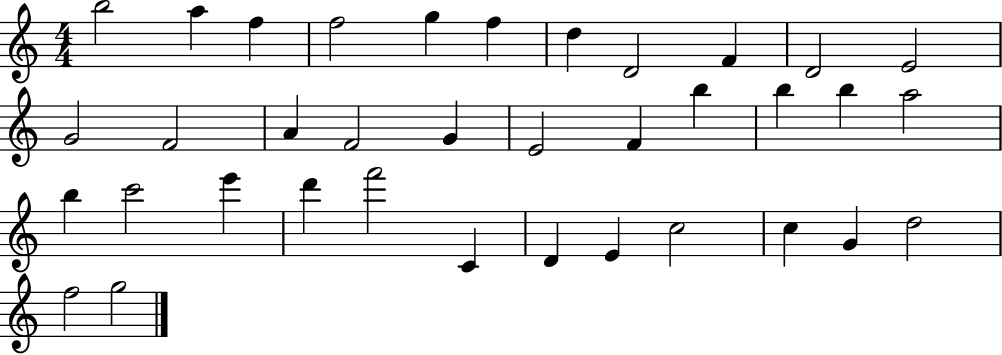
{
  \clef treble
  \numericTimeSignature
  \time 4/4
  \key c \major
  b''2 a''4 f''4 | f''2 g''4 f''4 | d''4 d'2 f'4 | d'2 e'2 | \break g'2 f'2 | a'4 f'2 g'4 | e'2 f'4 b''4 | b''4 b''4 a''2 | \break b''4 c'''2 e'''4 | d'''4 f'''2 c'4 | d'4 e'4 c''2 | c''4 g'4 d''2 | \break f''2 g''2 | \bar "|."
}